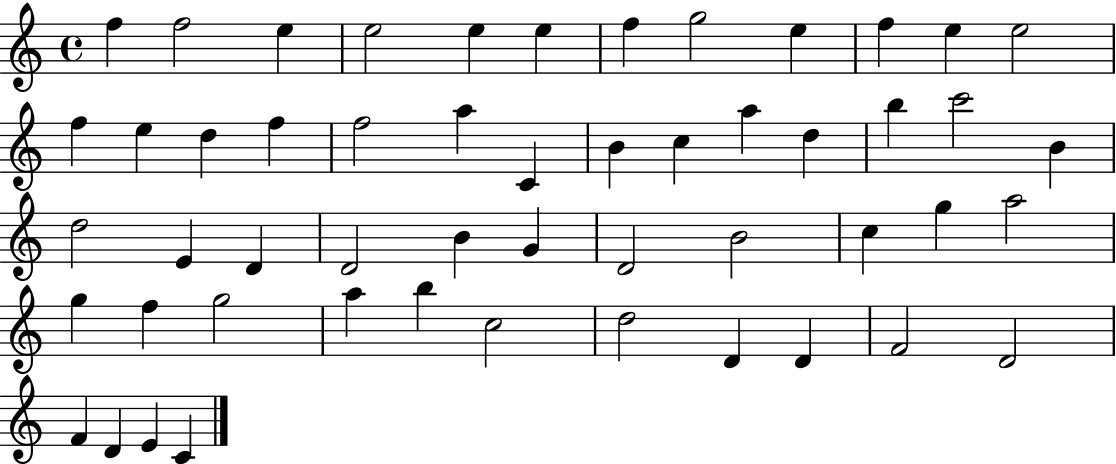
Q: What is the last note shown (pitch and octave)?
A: C4